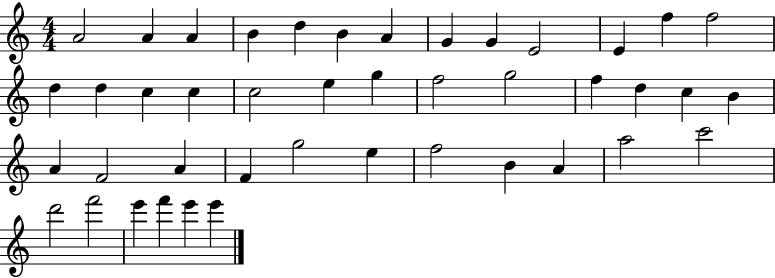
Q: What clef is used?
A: treble